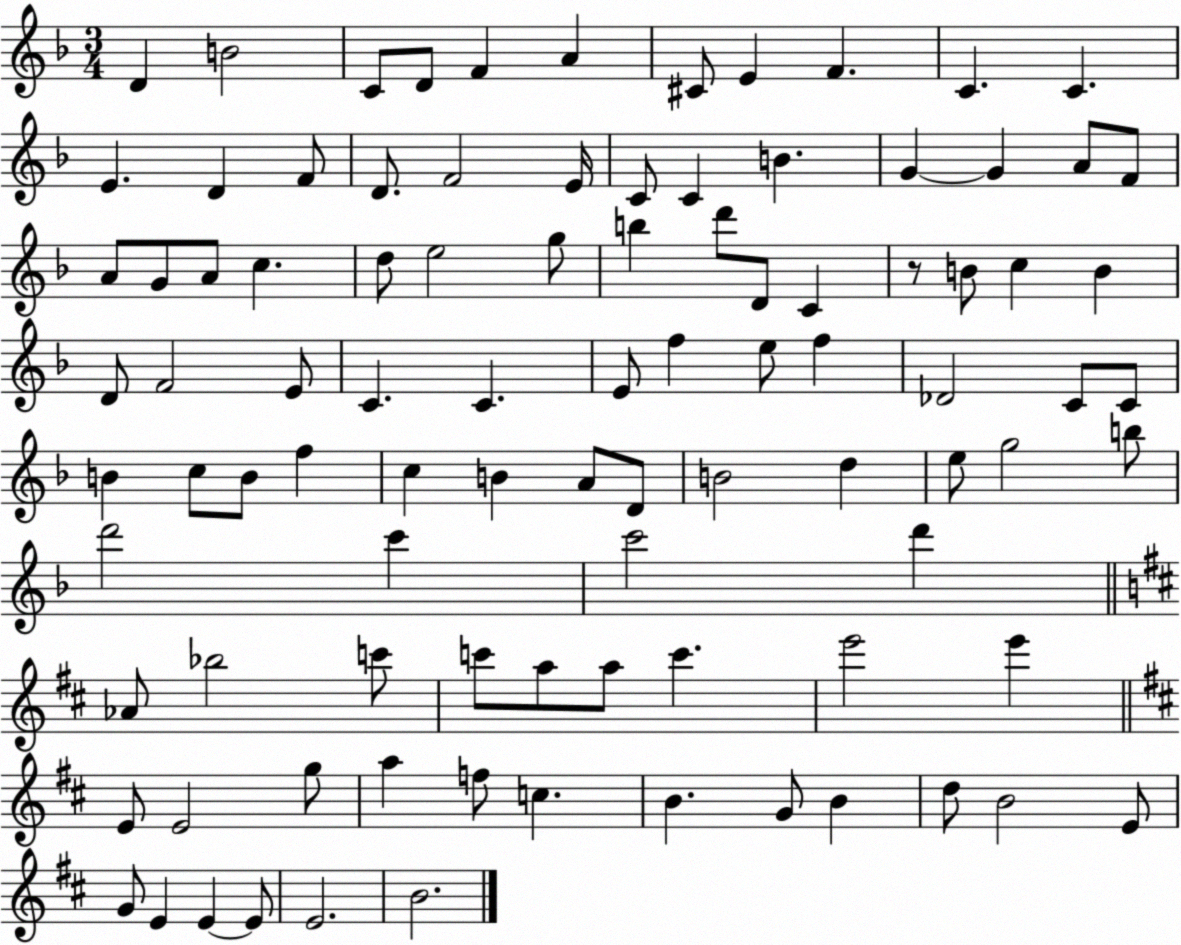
X:1
T:
M:3/4
L:1/8
K:F
D2 =B4 | C D F2 A2 | ^C E2 F3 | C3 C3 |
E3 D2 F | D3/2 F4 E/2 | C C2 =B3 | G2- G2 A F |
A G A c3 | d e4 g | =b2 d' D C2 | z =B c2 =B2 |
D F4 E | C3 C3 | E f2 e f2 | _D4 C C |
=B2 c =B f2 | c2 =B2 A D | =B4 d2 | e g4 =b |
d'4 c'2 | c'4 d'2 ||
K:Bm
_A _b4 =c' | =c' a a =c'3 | e'4 e'2 ||
K:Bm
E E4 g | a2 =f =c3 | B3 G B2 | d B4 E |
G E2 E2- E | E6 | B6 |]